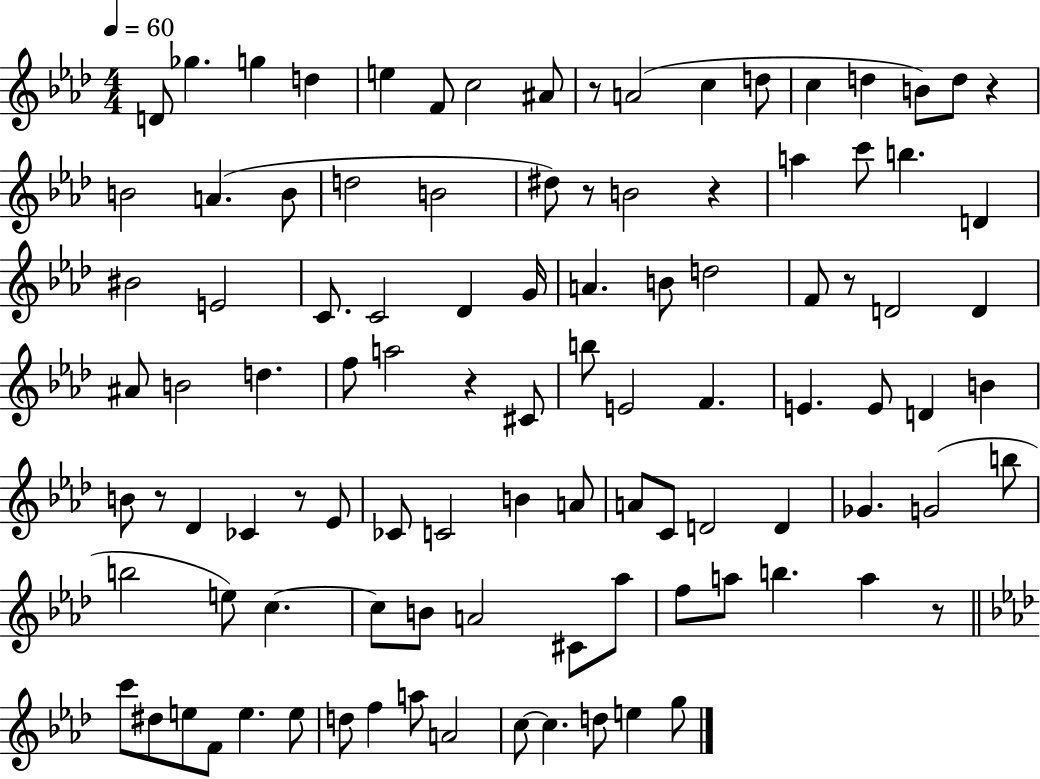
D4/e Gb5/q. G5/q D5/q E5/q F4/e C5/h A#4/e R/e A4/h C5/q D5/e C5/q D5/q B4/e D5/e R/q B4/h A4/q. B4/e D5/h B4/h D#5/e R/e B4/h R/q A5/q C6/e B5/q. D4/q B#4/h E4/h C4/e. C4/h Db4/q G4/s A4/q. B4/e D5/h F4/e R/e D4/h D4/q A#4/e B4/h D5/q. F5/e A5/h R/q C#4/e B5/e E4/h F4/q. E4/q. E4/e D4/q B4/q B4/e R/e Db4/q Cb4/q R/e Eb4/e Cb4/e C4/h B4/q A4/e A4/e C4/e D4/h D4/q Gb4/q. G4/h B5/e B5/h E5/e C5/q. C5/e B4/e A4/h C#4/e Ab5/e F5/e A5/e B5/q. A5/q R/e C6/e D#5/e E5/e F4/e E5/q. E5/e D5/e F5/q A5/e A4/h C5/e C5/q. D5/e E5/q G5/e